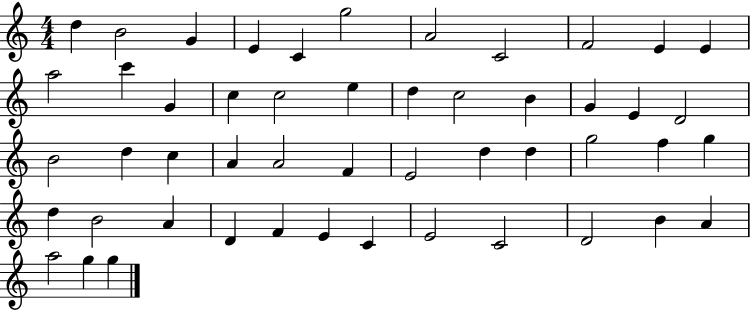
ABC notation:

X:1
T:
M:4/4
L:1/8
K:C
d2 B4 G2 | E2 C2 g4 | A4 C4 | F4 E2 E2 |
a4 c'2 G2 | c2 c4 e2 | d2 c4 B2 | G2 E2 D4 |
B4 d2 c2 | A2 A4 F2 | E4 d2 d2 | g4 f2 g2 |
d2 B4 A2 | D2 F2 E2 C2 | E4 C4 | D4 B2 A2 |
a4 g2 g2 |]